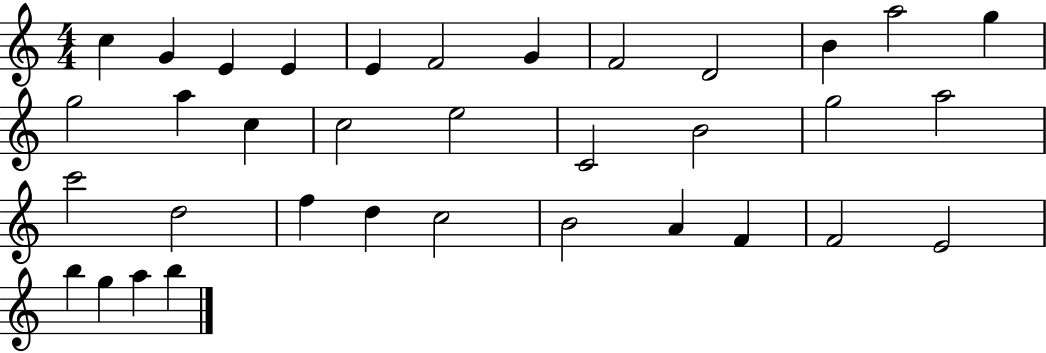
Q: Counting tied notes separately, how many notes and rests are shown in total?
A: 35